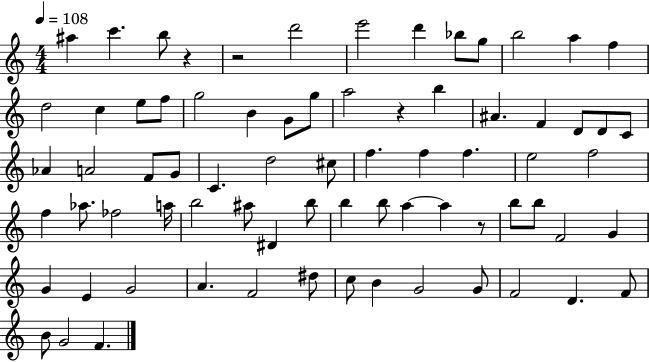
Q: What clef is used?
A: treble